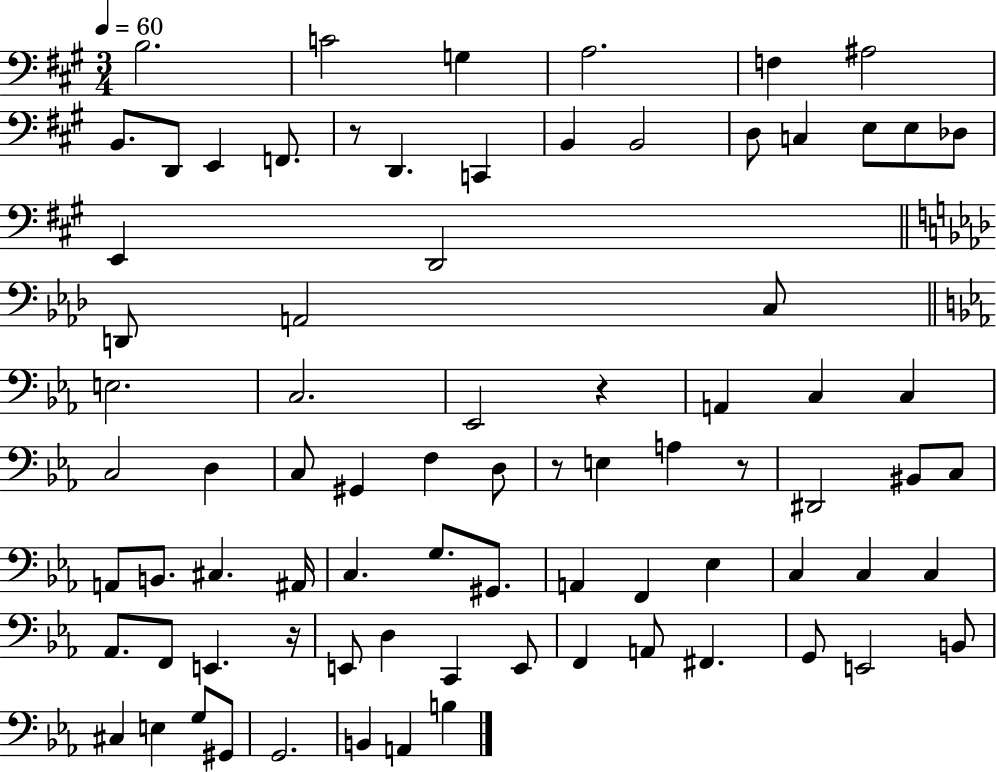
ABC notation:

X:1
T:
M:3/4
L:1/8
Q:1/4=60
K:A clef=bass
B,6 | =C4 =G,2 | A,6 | =F,2 ^A,4 |
B,,3/2 D,, E,,2 =F,,3/2 | z D,,3 =C,,2 | B,,2 B,,4 | D, =C,2 E, E, _D, |
E,,2 D,,4 ||
K:Ab clef=bass
=D,, =A,,4 C, ||
K:Eb clef=bass
=E,6 | C,6 | E,,4 z2 | =A,,2 C,2 C,2 |
C,4 D,2 | C, ^G,,2 F,2 D, | z =E,2 =A,2 z | ^D,,4 ^B,, C, |
=A,, =B,,3/2 ^C,3 ^A,,/2 | C,3 G,3/2 ^G,,3/2 | =A,,2 F,,2 E,2 | C,2 C,2 C,2 |
A,,3/2 F,, =E,,3 z/2 | =E,, D,2 C,,2 =E,, | F,,2 =A,, ^F,,3 | G,, =E,,4 =B,, |
^C,2 =E,2 G, ^G,, | G,,6 | =B,,2 =A,,2 =B,2 |]